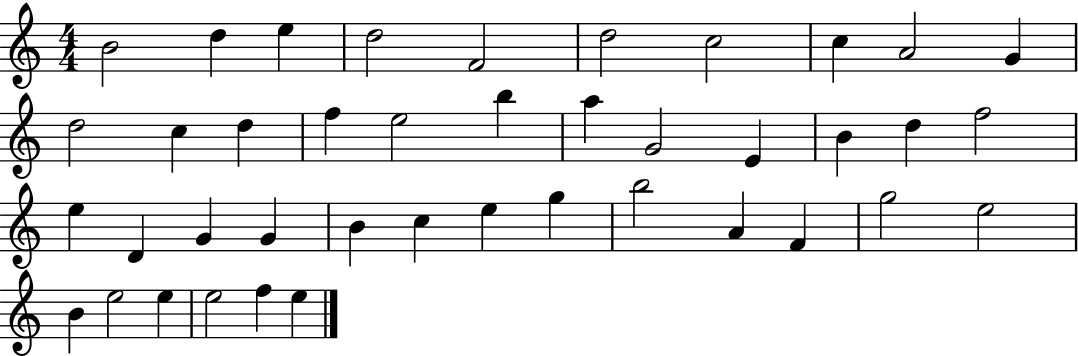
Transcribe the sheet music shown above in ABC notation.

X:1
T:
M:4/4
L:1/8
K:C
B4 d2 e2 | d4 F4 | d4 c4 | c2 A4 G2 |
d4 c2 d2 | f2 e4 b2 | a2 G4 E2 | B2 d2 f4 |
e2 D2 G2 G2 | B2 c2 e2 g2 | b4 A2 F2 | g4 e4 |
B2 e4 e2 | e4 f2 e2 |]